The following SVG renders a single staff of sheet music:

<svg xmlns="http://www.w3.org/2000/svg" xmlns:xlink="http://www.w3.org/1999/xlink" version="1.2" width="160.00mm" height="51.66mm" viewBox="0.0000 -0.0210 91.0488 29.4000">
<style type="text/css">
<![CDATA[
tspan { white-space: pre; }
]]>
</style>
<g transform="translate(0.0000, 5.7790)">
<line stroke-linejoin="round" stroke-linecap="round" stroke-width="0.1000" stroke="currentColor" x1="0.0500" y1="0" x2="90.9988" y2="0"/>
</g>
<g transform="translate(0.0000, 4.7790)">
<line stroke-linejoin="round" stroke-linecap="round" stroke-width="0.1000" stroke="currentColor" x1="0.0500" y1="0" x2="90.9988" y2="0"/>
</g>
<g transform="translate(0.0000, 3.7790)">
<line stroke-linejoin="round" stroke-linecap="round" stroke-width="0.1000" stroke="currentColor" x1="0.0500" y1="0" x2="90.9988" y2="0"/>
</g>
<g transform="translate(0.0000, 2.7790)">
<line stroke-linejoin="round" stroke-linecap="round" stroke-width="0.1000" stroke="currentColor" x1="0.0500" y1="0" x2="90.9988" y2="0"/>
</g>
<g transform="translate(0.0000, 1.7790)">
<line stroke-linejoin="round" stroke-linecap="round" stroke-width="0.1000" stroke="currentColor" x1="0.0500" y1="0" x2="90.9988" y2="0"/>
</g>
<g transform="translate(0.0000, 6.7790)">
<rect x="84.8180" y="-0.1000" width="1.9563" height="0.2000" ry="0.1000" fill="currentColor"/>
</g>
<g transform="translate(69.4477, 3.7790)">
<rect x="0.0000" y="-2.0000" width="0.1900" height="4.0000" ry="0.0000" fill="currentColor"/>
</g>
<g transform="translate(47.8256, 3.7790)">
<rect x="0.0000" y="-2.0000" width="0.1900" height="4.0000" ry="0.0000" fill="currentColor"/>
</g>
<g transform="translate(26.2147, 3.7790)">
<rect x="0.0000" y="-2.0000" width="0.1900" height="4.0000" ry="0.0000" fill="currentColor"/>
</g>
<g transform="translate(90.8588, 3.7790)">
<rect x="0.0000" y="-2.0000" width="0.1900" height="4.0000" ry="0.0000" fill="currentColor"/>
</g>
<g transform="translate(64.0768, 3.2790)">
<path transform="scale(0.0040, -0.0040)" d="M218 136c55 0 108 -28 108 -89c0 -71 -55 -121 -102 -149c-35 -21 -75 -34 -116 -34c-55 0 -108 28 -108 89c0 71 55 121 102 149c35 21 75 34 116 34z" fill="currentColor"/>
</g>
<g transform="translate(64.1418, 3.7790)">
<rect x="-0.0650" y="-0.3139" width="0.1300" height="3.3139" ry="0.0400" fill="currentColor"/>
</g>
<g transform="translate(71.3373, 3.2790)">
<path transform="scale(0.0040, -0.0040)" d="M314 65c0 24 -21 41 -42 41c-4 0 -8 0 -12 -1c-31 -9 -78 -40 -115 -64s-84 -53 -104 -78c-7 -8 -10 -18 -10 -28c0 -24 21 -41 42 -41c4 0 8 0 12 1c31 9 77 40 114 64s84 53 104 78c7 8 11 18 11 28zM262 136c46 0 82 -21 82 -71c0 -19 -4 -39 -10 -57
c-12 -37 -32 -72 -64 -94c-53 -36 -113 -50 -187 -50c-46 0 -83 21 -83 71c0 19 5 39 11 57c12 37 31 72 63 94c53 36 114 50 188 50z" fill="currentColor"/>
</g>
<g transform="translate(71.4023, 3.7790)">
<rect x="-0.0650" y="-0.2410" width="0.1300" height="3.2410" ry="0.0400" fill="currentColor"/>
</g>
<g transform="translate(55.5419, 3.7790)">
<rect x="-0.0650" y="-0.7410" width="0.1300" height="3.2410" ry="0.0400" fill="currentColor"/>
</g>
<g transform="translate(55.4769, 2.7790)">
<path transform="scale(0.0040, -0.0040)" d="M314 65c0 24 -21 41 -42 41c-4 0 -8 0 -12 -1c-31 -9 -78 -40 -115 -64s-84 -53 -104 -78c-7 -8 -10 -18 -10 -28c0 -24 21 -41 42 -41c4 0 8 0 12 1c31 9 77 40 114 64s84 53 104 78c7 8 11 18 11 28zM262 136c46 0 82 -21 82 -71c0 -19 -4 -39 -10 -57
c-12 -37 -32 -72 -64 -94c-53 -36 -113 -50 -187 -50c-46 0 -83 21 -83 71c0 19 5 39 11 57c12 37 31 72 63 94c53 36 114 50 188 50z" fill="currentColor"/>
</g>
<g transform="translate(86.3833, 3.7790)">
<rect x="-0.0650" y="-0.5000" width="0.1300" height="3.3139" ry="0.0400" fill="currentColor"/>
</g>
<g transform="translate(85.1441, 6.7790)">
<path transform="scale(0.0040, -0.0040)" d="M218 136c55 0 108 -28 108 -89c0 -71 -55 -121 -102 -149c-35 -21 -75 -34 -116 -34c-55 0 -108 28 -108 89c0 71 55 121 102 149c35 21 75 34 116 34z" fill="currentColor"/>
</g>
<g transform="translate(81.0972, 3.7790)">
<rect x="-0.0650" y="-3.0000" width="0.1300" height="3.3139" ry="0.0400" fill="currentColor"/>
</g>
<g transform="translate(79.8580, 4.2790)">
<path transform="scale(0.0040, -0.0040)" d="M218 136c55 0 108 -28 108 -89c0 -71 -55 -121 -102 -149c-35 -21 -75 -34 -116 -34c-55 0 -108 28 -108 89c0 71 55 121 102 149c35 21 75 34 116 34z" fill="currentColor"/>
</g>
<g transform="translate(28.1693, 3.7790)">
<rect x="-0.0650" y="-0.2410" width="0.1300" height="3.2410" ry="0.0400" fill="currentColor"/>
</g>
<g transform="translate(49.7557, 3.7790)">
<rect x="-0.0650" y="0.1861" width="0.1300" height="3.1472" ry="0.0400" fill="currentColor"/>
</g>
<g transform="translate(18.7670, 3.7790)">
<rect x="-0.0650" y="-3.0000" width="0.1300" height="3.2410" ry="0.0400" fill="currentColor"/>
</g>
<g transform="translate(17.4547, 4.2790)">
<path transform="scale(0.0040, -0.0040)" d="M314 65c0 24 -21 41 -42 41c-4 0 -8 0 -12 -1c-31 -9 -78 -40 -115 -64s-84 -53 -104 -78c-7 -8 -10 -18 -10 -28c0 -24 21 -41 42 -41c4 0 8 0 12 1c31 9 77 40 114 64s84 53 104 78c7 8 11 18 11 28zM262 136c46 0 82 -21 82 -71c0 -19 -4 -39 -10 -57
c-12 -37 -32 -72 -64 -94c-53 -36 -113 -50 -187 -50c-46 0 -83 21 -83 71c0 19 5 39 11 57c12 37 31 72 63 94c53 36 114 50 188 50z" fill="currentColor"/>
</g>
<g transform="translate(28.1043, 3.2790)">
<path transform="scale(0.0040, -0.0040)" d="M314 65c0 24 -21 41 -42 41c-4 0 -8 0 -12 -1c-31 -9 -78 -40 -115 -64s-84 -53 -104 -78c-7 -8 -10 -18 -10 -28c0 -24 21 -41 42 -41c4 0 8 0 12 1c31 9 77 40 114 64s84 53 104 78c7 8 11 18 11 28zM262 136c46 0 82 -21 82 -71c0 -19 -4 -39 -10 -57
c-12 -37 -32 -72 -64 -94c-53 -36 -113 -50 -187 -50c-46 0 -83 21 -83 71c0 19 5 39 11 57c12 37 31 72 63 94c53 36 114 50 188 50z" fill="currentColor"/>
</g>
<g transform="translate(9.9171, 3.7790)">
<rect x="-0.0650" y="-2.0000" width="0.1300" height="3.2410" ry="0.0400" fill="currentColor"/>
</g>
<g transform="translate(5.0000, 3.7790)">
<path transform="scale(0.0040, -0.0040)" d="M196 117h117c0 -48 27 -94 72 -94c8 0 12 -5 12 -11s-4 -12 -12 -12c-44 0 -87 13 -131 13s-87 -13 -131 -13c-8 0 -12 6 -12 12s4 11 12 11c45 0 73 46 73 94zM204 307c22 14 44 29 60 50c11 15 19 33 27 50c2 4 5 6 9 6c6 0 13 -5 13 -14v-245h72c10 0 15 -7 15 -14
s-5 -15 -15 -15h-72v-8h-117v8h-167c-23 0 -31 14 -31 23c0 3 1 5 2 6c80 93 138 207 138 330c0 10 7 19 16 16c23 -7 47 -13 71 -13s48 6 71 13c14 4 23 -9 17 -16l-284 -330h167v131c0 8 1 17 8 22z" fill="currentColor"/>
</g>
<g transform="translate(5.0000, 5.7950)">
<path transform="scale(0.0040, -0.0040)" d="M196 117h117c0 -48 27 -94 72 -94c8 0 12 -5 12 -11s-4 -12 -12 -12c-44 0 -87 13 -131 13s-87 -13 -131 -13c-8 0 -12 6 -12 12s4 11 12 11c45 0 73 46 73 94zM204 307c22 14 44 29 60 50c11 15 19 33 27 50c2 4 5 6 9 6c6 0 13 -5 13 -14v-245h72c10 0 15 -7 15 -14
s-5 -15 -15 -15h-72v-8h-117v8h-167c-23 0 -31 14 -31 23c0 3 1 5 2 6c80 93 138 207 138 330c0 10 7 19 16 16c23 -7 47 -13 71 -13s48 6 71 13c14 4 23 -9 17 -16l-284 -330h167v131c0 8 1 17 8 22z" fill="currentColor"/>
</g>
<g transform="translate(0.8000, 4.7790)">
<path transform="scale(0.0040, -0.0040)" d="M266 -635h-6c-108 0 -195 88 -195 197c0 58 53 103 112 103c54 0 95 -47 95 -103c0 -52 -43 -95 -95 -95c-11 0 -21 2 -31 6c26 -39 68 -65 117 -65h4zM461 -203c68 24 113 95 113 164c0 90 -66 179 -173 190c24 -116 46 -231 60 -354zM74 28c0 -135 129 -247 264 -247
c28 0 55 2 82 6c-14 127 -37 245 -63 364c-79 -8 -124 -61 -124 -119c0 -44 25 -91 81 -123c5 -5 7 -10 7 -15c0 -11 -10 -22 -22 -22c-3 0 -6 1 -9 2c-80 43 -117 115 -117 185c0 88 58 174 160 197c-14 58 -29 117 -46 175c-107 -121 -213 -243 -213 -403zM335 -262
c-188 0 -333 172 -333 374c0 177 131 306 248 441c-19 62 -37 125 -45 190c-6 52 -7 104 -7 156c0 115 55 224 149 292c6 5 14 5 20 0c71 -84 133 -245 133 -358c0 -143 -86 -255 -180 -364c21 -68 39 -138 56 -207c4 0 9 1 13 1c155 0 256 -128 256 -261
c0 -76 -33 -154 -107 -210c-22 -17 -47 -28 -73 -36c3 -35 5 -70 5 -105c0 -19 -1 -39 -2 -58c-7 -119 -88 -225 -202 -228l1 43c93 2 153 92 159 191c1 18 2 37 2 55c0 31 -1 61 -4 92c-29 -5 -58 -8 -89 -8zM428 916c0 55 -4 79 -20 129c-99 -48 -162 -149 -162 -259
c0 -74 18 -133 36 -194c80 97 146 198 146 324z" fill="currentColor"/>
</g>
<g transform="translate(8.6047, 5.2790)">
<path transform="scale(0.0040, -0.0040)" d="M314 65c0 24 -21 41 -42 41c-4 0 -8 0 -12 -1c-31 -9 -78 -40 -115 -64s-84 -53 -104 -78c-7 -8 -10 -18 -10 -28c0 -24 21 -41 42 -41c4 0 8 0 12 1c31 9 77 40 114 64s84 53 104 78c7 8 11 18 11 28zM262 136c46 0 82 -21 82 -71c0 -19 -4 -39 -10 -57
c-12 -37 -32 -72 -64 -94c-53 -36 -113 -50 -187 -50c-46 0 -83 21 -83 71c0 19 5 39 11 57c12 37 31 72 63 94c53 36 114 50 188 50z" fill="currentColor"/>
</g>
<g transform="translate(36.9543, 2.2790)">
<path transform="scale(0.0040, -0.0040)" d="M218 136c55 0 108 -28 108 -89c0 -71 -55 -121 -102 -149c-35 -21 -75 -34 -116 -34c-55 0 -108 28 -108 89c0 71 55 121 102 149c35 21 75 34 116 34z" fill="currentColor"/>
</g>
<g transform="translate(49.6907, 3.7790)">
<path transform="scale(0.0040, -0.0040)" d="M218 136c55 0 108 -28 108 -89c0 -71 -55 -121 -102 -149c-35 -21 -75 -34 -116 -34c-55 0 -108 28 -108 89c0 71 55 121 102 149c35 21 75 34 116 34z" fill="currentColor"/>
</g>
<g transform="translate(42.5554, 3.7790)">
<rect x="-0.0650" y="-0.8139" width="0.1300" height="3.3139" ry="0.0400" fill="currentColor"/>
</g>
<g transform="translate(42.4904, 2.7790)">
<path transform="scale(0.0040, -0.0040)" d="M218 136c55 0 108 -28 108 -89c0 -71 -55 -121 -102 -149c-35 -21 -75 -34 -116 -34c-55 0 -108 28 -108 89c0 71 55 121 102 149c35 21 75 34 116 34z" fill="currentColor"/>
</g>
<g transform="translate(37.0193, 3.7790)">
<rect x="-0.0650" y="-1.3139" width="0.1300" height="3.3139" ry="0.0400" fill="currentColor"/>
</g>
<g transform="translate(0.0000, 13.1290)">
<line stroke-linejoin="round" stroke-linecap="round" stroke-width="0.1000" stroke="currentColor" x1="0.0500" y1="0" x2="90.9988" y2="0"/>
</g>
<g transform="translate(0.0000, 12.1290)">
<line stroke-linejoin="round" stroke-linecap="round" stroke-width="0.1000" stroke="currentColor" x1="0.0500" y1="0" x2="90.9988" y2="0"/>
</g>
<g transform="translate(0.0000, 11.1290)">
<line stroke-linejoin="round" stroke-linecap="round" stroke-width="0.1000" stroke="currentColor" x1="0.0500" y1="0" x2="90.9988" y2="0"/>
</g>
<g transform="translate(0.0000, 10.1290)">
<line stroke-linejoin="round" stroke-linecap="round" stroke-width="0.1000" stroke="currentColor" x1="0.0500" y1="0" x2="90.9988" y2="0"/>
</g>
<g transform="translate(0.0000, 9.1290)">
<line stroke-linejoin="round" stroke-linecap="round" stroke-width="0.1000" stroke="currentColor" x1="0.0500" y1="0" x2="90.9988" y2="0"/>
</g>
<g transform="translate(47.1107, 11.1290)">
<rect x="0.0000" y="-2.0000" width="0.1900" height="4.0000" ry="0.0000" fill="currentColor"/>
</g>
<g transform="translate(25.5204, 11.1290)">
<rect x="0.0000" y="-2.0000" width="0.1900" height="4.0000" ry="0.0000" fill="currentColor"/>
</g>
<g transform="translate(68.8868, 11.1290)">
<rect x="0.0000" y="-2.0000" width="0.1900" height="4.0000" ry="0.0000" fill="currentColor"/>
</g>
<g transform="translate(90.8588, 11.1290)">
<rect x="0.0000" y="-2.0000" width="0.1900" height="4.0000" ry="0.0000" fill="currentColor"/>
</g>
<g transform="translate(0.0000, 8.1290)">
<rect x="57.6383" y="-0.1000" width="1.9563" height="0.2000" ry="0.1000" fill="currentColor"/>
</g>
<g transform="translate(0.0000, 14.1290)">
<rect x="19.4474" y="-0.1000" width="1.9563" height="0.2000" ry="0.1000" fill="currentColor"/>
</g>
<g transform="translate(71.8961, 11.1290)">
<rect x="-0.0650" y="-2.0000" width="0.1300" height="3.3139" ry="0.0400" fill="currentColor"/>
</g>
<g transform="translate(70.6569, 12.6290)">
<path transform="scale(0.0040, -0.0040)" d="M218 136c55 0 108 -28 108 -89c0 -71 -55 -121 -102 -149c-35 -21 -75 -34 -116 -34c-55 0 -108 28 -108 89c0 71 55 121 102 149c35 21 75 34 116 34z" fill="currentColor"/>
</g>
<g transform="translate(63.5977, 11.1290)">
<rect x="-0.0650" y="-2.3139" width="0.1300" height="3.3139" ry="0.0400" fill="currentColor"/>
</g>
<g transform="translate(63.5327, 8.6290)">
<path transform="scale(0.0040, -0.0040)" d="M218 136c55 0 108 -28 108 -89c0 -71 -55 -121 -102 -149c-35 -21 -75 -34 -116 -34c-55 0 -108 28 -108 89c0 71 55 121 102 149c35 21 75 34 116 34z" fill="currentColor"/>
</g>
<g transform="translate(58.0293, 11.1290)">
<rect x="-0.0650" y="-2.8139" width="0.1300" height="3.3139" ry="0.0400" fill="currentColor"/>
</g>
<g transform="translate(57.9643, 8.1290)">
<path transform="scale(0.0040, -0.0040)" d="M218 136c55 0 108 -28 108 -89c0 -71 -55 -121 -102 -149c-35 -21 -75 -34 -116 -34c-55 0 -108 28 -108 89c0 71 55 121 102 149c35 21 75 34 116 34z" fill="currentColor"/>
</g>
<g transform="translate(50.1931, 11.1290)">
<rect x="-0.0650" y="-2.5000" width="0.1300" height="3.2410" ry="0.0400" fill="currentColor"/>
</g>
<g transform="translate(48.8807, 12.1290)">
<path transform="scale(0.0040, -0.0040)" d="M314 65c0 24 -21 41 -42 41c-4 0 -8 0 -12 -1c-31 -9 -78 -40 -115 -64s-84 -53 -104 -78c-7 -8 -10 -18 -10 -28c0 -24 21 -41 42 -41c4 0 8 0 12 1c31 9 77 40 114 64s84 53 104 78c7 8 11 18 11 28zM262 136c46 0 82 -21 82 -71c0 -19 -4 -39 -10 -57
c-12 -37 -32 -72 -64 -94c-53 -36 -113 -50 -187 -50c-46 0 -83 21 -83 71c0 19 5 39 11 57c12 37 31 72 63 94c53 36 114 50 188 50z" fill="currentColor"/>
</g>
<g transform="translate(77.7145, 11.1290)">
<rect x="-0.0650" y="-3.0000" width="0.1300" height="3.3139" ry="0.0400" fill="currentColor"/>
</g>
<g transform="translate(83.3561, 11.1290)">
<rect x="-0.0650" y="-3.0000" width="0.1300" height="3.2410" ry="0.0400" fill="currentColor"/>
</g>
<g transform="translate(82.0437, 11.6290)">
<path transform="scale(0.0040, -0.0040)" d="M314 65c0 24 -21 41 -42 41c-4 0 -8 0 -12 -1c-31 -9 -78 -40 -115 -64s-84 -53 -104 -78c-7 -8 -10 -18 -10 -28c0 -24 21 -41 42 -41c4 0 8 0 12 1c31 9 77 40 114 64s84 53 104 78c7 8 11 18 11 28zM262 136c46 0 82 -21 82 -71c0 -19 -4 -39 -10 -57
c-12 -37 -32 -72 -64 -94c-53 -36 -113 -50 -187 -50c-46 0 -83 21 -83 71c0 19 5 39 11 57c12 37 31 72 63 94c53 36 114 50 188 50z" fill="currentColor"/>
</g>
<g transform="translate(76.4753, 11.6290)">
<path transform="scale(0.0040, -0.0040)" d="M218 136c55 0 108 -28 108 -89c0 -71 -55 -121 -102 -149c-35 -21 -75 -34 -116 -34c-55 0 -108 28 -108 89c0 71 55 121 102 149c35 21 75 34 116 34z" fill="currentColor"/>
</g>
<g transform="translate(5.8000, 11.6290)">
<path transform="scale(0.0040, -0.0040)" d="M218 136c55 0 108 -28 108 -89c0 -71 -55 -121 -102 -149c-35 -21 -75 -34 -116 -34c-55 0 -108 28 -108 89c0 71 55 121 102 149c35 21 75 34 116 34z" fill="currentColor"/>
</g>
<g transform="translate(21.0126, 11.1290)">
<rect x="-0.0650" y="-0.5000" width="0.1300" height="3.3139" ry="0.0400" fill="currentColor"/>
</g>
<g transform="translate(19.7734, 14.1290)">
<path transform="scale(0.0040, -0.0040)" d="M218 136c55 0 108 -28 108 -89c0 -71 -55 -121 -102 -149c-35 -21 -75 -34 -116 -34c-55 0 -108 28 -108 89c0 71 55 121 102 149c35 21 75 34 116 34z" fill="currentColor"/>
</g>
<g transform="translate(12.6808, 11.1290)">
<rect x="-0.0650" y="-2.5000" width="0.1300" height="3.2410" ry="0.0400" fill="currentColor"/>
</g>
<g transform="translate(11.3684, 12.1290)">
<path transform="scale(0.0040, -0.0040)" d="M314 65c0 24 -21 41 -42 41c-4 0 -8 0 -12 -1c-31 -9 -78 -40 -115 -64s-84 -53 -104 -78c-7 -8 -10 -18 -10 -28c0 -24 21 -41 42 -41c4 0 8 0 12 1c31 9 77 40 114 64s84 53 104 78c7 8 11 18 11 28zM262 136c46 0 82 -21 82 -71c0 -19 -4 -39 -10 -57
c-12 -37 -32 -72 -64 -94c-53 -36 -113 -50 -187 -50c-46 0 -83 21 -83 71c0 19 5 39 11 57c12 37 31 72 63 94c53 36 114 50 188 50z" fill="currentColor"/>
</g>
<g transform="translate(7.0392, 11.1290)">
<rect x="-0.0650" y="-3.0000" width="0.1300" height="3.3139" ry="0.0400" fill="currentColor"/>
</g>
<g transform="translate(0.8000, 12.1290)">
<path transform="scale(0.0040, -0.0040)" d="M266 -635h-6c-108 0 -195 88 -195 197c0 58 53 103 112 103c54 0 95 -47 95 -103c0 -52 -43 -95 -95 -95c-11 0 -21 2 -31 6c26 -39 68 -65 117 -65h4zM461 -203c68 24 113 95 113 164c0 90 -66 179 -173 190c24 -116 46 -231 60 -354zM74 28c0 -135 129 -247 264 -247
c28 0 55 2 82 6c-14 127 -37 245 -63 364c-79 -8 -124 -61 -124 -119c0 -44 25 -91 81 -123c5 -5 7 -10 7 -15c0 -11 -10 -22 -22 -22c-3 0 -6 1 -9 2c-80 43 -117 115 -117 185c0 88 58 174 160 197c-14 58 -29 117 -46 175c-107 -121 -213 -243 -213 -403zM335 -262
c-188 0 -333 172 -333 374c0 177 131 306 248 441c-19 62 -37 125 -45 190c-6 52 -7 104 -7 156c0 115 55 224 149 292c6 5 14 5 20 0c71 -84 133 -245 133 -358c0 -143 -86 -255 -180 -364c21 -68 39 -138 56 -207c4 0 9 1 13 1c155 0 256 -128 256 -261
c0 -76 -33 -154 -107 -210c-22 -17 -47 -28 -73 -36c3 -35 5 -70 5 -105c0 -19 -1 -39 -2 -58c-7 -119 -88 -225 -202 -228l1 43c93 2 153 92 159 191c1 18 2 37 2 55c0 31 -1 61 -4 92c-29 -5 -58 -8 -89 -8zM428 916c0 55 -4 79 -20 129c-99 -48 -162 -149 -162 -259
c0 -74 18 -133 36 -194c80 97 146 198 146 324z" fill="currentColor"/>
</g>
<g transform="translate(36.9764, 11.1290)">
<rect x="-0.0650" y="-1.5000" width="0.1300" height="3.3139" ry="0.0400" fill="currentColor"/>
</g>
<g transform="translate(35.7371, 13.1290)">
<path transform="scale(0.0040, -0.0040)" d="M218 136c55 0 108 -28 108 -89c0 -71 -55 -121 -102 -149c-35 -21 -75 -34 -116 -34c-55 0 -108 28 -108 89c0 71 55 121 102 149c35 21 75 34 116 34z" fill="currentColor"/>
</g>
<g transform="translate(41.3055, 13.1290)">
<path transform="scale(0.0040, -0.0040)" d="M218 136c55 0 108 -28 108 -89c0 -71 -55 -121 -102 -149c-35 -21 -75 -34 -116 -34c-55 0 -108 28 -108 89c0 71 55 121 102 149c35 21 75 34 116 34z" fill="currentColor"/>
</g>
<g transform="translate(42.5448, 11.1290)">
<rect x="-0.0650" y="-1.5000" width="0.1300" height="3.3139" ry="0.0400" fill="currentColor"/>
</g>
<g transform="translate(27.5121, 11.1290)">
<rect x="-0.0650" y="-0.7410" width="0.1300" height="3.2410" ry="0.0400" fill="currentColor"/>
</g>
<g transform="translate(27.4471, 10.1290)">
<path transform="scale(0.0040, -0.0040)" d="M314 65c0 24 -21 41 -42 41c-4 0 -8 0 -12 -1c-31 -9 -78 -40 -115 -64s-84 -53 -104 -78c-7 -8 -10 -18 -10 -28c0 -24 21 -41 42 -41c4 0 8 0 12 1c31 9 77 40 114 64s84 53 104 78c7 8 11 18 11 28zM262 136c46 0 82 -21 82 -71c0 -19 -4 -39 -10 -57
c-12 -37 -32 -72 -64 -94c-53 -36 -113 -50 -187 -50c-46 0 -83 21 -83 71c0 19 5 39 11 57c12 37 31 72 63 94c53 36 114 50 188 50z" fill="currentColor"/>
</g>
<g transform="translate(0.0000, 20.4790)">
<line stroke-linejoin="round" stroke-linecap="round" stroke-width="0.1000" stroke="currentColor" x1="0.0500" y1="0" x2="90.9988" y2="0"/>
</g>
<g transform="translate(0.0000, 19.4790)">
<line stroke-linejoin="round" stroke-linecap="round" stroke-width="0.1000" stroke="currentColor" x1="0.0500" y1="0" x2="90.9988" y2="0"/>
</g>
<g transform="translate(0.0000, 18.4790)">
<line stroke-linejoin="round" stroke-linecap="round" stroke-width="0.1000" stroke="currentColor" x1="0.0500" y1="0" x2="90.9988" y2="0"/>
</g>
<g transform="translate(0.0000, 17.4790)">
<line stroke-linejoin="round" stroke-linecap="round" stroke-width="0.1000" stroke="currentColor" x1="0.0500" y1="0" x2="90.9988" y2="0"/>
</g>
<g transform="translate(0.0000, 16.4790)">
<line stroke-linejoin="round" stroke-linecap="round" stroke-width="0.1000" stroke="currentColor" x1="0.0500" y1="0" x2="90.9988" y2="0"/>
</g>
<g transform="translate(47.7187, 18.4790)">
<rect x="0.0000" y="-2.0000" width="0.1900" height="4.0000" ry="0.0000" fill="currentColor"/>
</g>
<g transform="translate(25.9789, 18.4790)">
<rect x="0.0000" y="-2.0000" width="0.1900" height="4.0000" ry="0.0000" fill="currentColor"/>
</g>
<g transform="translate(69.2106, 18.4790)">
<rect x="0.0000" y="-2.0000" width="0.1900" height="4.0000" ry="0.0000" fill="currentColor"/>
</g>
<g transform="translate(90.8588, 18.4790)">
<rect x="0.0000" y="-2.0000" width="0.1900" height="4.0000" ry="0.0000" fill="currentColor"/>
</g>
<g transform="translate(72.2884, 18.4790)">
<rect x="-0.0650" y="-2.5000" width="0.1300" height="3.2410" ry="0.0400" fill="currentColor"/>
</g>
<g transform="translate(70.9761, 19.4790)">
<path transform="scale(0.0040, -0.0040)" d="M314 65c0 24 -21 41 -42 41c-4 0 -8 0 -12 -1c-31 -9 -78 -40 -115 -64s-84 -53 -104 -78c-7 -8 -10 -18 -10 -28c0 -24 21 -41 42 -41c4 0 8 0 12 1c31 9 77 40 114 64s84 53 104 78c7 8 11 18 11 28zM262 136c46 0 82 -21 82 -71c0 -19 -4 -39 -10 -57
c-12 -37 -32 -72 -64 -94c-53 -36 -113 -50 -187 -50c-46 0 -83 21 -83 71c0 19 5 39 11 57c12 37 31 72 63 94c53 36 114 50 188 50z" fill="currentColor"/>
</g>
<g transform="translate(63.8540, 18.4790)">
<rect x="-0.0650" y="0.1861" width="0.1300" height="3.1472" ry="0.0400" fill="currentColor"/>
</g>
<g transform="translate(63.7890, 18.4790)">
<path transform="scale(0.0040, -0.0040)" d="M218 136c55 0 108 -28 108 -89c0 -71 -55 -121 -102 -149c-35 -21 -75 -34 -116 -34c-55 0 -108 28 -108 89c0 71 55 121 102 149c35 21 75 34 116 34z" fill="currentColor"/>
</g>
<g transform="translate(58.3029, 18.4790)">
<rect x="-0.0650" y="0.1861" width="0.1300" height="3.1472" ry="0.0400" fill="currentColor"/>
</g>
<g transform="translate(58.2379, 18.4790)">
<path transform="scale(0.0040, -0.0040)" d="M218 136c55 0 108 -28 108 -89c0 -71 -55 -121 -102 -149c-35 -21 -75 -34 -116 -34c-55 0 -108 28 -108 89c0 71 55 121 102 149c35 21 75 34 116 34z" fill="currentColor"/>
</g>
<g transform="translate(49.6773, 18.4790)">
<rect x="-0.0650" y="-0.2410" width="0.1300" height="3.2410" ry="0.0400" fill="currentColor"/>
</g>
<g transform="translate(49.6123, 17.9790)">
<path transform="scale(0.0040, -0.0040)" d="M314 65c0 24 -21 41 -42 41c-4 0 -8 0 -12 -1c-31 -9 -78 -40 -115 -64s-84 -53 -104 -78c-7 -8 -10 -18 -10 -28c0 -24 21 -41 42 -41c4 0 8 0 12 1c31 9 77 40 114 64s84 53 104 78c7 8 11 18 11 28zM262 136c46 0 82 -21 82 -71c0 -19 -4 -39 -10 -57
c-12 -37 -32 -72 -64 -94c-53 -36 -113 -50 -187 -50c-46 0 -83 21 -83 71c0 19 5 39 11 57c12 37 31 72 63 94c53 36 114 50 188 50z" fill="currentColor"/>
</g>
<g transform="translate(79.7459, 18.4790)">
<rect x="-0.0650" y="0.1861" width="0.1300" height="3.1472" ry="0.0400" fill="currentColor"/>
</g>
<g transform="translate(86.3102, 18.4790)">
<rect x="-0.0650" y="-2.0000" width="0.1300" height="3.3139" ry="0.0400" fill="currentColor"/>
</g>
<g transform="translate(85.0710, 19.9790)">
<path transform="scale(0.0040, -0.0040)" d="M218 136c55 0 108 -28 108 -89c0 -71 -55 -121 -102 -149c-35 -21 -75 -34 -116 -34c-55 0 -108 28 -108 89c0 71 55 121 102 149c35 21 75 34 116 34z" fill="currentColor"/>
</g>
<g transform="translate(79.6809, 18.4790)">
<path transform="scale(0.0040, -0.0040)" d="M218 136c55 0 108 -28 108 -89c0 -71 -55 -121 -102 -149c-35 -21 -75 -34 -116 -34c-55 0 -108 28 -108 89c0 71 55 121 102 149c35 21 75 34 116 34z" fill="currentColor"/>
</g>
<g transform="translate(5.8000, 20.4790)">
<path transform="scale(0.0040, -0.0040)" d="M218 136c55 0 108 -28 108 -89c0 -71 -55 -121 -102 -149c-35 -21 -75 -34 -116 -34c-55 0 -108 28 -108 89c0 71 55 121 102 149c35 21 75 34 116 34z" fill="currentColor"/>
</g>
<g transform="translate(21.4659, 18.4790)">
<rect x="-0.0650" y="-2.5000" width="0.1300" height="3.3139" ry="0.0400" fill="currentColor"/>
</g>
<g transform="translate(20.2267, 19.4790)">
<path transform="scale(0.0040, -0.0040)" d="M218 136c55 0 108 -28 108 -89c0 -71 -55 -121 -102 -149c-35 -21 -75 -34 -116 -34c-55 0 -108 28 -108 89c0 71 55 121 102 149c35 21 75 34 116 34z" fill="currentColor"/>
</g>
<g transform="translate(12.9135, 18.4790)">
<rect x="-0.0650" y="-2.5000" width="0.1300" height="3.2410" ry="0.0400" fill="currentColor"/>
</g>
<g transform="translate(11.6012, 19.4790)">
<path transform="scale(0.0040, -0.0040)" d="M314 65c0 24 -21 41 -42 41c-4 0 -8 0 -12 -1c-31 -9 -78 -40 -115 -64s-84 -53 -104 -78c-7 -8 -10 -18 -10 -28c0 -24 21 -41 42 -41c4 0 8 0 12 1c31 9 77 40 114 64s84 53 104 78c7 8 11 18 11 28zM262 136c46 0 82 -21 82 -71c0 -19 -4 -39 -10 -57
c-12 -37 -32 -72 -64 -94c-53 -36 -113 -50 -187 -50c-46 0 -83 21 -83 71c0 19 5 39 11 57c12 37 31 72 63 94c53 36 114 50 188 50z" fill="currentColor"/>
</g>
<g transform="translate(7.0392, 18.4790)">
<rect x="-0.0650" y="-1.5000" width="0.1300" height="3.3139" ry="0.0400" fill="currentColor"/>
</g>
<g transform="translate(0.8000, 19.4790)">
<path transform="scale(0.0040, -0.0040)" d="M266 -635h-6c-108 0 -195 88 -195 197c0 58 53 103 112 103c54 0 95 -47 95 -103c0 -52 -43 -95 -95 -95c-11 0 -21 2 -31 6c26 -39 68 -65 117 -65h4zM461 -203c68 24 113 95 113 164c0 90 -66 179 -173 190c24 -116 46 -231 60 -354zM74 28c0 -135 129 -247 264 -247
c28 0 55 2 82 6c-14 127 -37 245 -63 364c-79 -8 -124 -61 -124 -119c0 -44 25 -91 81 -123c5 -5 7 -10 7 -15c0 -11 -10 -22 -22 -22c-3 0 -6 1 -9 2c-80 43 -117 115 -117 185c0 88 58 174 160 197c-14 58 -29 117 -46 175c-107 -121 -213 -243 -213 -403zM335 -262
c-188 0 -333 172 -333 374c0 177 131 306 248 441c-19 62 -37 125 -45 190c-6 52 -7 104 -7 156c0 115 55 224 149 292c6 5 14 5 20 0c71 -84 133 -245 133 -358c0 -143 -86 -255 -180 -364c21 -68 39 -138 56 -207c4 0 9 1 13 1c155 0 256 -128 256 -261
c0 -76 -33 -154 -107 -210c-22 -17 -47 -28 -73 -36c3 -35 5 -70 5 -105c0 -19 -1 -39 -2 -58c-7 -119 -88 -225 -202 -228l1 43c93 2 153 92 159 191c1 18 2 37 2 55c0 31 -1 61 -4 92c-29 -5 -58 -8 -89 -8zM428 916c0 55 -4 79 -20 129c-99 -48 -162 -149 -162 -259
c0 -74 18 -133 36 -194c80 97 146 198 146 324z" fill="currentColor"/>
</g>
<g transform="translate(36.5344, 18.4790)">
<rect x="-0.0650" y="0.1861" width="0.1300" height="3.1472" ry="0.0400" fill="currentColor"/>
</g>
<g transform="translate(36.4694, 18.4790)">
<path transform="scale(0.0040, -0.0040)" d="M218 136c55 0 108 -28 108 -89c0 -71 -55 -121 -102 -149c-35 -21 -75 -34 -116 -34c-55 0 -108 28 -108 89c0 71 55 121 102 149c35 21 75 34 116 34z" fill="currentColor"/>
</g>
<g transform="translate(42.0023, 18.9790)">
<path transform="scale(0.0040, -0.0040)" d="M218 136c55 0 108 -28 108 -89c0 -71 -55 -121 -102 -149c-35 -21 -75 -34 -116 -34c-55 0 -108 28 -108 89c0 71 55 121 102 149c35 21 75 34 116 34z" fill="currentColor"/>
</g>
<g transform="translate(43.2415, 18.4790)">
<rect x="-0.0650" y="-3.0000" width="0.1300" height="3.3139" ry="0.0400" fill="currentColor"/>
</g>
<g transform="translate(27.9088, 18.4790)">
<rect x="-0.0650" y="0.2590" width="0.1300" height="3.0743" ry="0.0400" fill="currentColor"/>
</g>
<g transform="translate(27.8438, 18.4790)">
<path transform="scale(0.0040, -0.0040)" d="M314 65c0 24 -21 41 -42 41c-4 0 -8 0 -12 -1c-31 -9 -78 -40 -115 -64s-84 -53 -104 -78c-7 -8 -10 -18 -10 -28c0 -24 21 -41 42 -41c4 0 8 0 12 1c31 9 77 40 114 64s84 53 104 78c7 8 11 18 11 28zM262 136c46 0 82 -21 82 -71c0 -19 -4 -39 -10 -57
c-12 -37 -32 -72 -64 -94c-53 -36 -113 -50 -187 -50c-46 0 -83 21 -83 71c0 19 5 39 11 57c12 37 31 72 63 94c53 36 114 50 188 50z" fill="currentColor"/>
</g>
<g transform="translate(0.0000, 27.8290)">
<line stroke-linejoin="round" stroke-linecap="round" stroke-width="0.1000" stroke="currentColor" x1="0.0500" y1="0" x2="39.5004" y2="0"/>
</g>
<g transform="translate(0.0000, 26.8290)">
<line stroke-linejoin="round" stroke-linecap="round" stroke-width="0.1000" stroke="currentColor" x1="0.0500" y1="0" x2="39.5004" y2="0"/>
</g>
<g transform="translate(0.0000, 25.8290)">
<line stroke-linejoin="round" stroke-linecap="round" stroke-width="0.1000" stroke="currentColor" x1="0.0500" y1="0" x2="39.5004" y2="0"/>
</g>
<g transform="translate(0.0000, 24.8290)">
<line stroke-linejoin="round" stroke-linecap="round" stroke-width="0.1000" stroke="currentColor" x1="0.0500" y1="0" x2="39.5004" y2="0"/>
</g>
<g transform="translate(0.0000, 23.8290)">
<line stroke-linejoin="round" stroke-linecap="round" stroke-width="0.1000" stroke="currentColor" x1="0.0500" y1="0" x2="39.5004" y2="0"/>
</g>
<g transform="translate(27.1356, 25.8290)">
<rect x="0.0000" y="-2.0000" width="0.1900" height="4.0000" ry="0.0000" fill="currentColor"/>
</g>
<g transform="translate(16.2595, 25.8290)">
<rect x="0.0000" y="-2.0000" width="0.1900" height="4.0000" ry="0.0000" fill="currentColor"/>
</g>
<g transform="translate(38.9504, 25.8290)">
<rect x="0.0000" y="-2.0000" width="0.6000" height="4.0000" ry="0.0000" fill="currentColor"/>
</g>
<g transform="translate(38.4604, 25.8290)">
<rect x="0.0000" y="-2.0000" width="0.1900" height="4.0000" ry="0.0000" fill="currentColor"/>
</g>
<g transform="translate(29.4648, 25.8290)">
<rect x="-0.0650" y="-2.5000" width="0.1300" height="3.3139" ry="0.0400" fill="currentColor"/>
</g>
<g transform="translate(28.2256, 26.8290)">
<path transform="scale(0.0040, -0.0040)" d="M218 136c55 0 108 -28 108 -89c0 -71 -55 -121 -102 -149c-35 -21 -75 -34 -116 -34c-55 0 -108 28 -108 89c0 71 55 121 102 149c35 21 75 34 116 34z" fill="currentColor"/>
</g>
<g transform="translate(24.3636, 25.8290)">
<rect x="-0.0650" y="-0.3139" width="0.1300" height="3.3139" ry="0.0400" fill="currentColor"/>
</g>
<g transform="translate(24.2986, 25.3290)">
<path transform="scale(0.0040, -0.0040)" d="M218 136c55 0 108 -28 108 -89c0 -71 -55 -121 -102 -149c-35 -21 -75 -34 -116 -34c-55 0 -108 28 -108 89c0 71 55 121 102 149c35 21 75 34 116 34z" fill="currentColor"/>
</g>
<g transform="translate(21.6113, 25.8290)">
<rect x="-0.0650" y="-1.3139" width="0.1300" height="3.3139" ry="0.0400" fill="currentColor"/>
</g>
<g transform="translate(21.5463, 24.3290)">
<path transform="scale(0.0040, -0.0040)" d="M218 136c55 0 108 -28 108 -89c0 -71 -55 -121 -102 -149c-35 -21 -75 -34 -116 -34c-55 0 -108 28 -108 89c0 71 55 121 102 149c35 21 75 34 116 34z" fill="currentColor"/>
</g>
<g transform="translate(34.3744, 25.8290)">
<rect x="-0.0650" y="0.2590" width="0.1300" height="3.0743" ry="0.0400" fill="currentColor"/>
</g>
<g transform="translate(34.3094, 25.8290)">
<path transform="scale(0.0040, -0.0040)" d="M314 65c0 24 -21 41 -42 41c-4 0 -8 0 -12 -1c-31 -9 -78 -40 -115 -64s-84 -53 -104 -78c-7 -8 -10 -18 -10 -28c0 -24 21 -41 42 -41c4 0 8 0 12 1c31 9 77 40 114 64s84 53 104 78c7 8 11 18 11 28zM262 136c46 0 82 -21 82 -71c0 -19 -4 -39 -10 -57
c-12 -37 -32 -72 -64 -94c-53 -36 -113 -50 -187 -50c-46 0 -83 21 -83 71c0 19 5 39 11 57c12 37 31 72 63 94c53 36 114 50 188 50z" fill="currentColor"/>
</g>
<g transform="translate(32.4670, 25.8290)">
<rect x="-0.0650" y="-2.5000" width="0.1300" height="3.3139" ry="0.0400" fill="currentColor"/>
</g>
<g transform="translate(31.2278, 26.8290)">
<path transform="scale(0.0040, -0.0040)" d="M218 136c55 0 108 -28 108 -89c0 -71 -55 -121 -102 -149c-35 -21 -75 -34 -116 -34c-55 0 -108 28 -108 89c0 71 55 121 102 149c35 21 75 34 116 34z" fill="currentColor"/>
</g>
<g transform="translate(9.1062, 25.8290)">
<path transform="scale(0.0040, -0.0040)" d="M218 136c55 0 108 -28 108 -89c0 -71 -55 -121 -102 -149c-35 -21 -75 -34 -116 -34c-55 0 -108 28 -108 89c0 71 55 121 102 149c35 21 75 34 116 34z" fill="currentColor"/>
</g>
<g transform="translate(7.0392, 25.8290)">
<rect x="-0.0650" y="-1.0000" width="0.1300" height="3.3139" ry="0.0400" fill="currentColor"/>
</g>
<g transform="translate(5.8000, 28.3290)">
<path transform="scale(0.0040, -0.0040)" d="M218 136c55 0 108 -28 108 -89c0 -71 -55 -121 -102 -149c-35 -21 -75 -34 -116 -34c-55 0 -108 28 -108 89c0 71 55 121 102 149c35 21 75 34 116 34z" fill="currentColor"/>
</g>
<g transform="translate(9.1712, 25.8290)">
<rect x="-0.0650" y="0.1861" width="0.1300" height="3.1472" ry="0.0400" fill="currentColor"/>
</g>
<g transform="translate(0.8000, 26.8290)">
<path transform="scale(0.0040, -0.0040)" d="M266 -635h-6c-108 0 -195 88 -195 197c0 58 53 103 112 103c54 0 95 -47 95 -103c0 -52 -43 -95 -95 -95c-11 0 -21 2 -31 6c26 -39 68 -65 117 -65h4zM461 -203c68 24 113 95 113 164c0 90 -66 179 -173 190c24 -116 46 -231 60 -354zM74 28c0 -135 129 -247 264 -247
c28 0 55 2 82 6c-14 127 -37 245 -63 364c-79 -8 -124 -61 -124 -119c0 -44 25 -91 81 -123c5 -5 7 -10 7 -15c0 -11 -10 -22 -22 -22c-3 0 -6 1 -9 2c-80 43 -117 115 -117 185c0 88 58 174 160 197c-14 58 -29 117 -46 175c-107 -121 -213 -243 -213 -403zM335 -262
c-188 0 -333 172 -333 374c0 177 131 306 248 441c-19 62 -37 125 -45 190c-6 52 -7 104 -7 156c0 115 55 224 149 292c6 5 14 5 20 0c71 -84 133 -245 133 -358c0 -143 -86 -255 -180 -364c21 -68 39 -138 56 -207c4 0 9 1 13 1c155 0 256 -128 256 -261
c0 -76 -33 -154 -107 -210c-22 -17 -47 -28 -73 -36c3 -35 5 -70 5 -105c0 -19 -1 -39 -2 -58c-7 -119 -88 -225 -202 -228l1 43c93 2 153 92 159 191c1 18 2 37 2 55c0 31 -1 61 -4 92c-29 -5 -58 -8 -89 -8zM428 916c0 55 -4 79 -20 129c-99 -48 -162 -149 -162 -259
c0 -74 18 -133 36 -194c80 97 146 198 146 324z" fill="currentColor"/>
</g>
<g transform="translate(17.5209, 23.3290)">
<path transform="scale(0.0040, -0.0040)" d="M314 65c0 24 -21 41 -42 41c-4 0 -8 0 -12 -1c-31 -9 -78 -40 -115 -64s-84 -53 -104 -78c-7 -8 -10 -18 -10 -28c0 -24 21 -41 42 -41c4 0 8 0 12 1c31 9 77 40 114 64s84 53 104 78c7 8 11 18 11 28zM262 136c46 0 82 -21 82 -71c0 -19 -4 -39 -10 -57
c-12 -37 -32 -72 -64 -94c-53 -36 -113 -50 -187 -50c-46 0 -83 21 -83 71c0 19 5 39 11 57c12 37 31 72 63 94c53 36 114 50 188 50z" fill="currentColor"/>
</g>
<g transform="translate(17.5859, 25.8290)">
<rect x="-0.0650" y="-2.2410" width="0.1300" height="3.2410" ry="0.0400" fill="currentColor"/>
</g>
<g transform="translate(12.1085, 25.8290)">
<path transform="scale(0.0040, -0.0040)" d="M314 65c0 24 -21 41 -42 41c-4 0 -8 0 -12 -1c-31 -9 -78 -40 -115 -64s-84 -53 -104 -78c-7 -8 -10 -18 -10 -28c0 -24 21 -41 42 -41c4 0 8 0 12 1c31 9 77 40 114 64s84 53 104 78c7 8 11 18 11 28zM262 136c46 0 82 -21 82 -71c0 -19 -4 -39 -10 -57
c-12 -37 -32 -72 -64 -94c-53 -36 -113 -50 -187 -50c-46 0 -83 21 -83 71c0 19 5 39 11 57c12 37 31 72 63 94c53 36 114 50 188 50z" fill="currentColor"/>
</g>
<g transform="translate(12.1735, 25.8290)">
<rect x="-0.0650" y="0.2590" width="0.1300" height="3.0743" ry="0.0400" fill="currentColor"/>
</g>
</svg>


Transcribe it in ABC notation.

X:1
T:
M:4/4
L:1/8
K:C
F4 A4 | c4 e2 d2 | B2 d4 c2 | c4 A2 C2 |
A2 G4 C2 | d4 E2 E2 | G4 a2 g2 | F2 A2 A4 |
E2 G4 G2 | B4 B2 A2 | c4 B2 B2 | G4 B2 F2 |
D2 B2 B4 | g4 e2 c2 | G2 G2 B4 |]